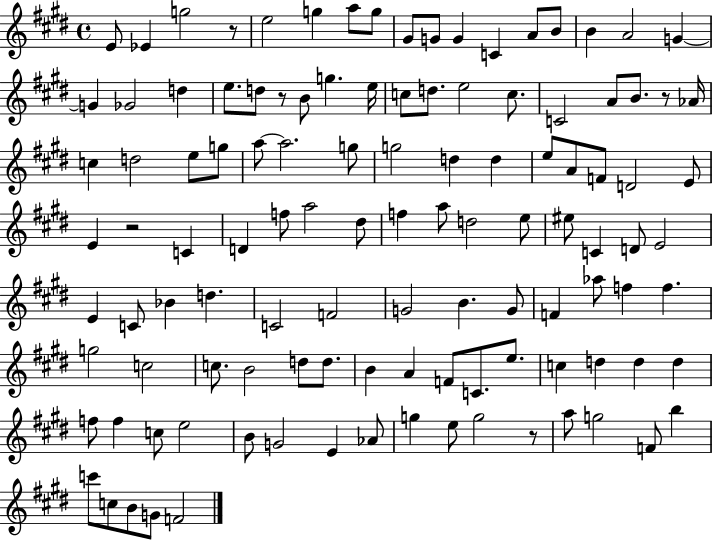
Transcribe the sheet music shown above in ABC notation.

X:1
T:
M:C
L:1/8
K:E
E _E2 =g4 z | e4 =g2 a =g | G =G =G2 =C2 A B | B2 A4 =G2- |
=G2 _G4 =d2 | e3/2 =d z B =g3 e/2 | =c =d3/2 e4 =c3/2 | =C4 A B3/2 z _A/2 |
=c2 =d4 e =g | a- a6 =g | =g4 =d2 =d2 | e A =F =D4 E |
E2 z4 =C2 | =D2 =f a4 ^d | =f2 a =d4 e | ^e =C2 =D =E4 |
E2 =C _B2 =d3 | =C4 =F4 | =G4 B3 =G | =F2 _a =f2 =f3 |
=g4 =c4 | =c3/2 B4 =d =d3/2 | B2 A2 =F =C3/2 e3/2 | =c2 =d2 =d2 =d2 |
=f =f2 =c e4 | B =G4 E2 _A | =g2 e =g4 z | a =g4 =F b2 |
=c' =c B =G =F4 |]